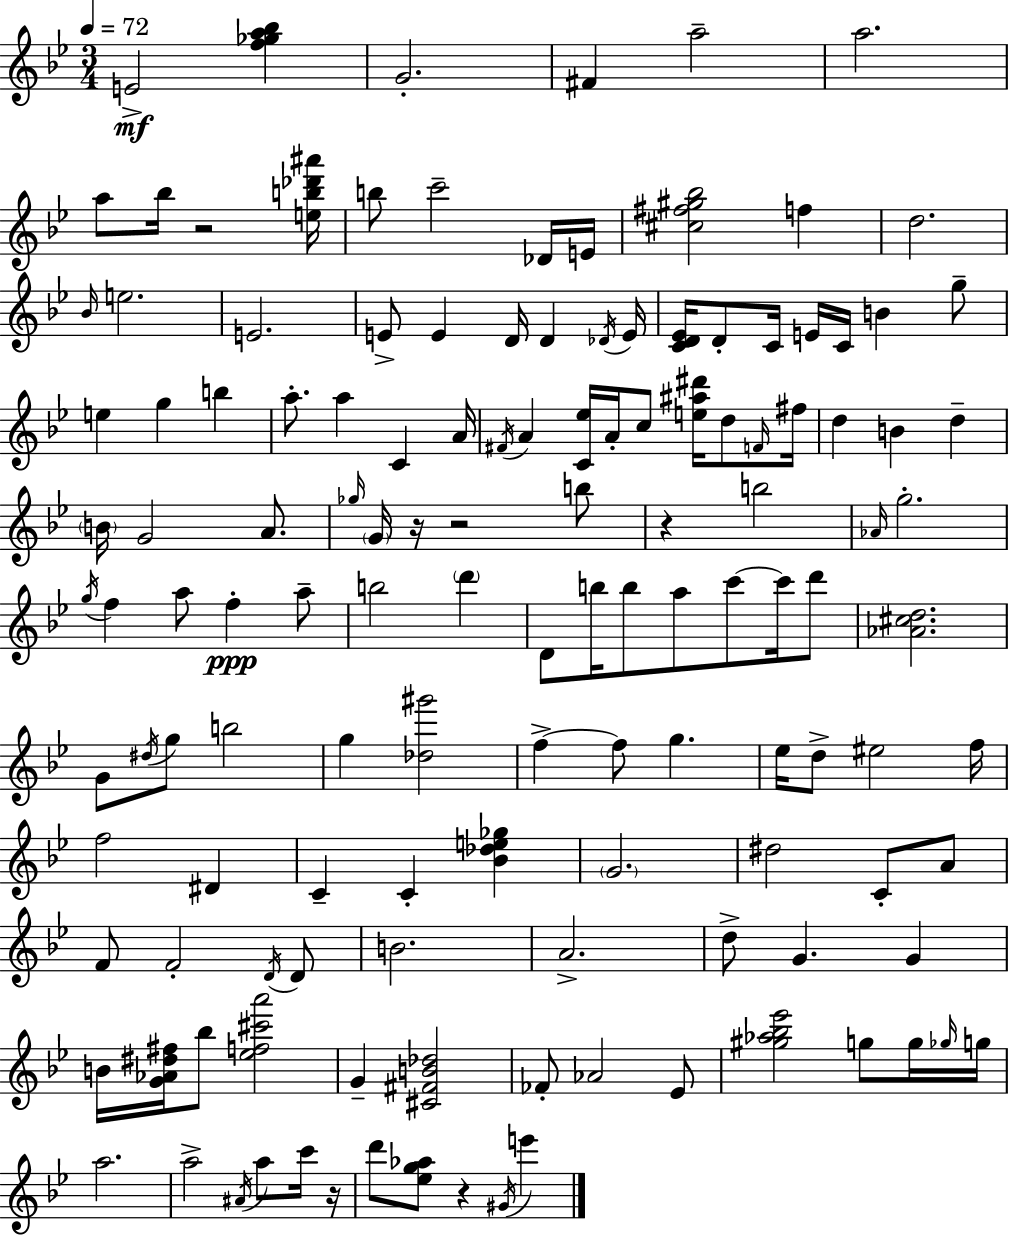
X:1
T:
M:3/4
L:1/8
Q:1/4=72
K:Gm
!mf!!accent!=E4 [f_gab]2 | .G6 | ^F2 !tenuto!a4 | a6 |
a b/2 z4 [=e=b_d'^a']/2 | =b !tenuto!c'4 _D/2 =E/2 | [^c^f^gb]4 =f2 | d6 |
{B/2} =e6 | =E6 | !accent!=E =E2 D/2 D2 {/_D/2} =E/2 | [CDE]/2 .D C/2 =E/2 C/2 =B2 !tenuto!g |
=e2 g2 =b2 | .a3/2 a2 C2 A/2 | {/^F/2} A2 [Ce]/2 .A/2 c [=e^a^d']/2 =d {=F/2} ^f/2 | d2 =B2 !tenuto!d2 |
=B/2 G4 A3/2 | {_g/2} =G/2 z/2 z4 =b | z2 =b4 | {_A/2} .g6 |
{/g/2} f2 a !ppp!.f2 !tenuto!a | =b4 d'2 | D =b/2 =b a c'- c'/2 d' | [_A^cd]6 |
G {/^d/2} g =b4 | g2 [_d^g']4 | !accent!f2- f g3 | e/2 !accent!d ^e4 f/2 |
f4 ^D2 | !tenuto!C2 .C2 [B_d=e_g]2 | G6 | ^d4 .C A |
F .F4 {/D/2} D | =B6 | !accent!A6 | !accent!d G3 G2 |
=B/2 [G_A^d^f]/2 _b [e=f^c'=a']4 | !tenuto!G2 [^C^F=B_d]4 | ._F _A4 E | [^g_abe']4 =g =g/2 {_g/2} =g/2 |
a6 | !accent!a4 {/^A/2} =a c'/2 z/2 | d' [eg_a] z2 {/^G/2} =e'2 |]